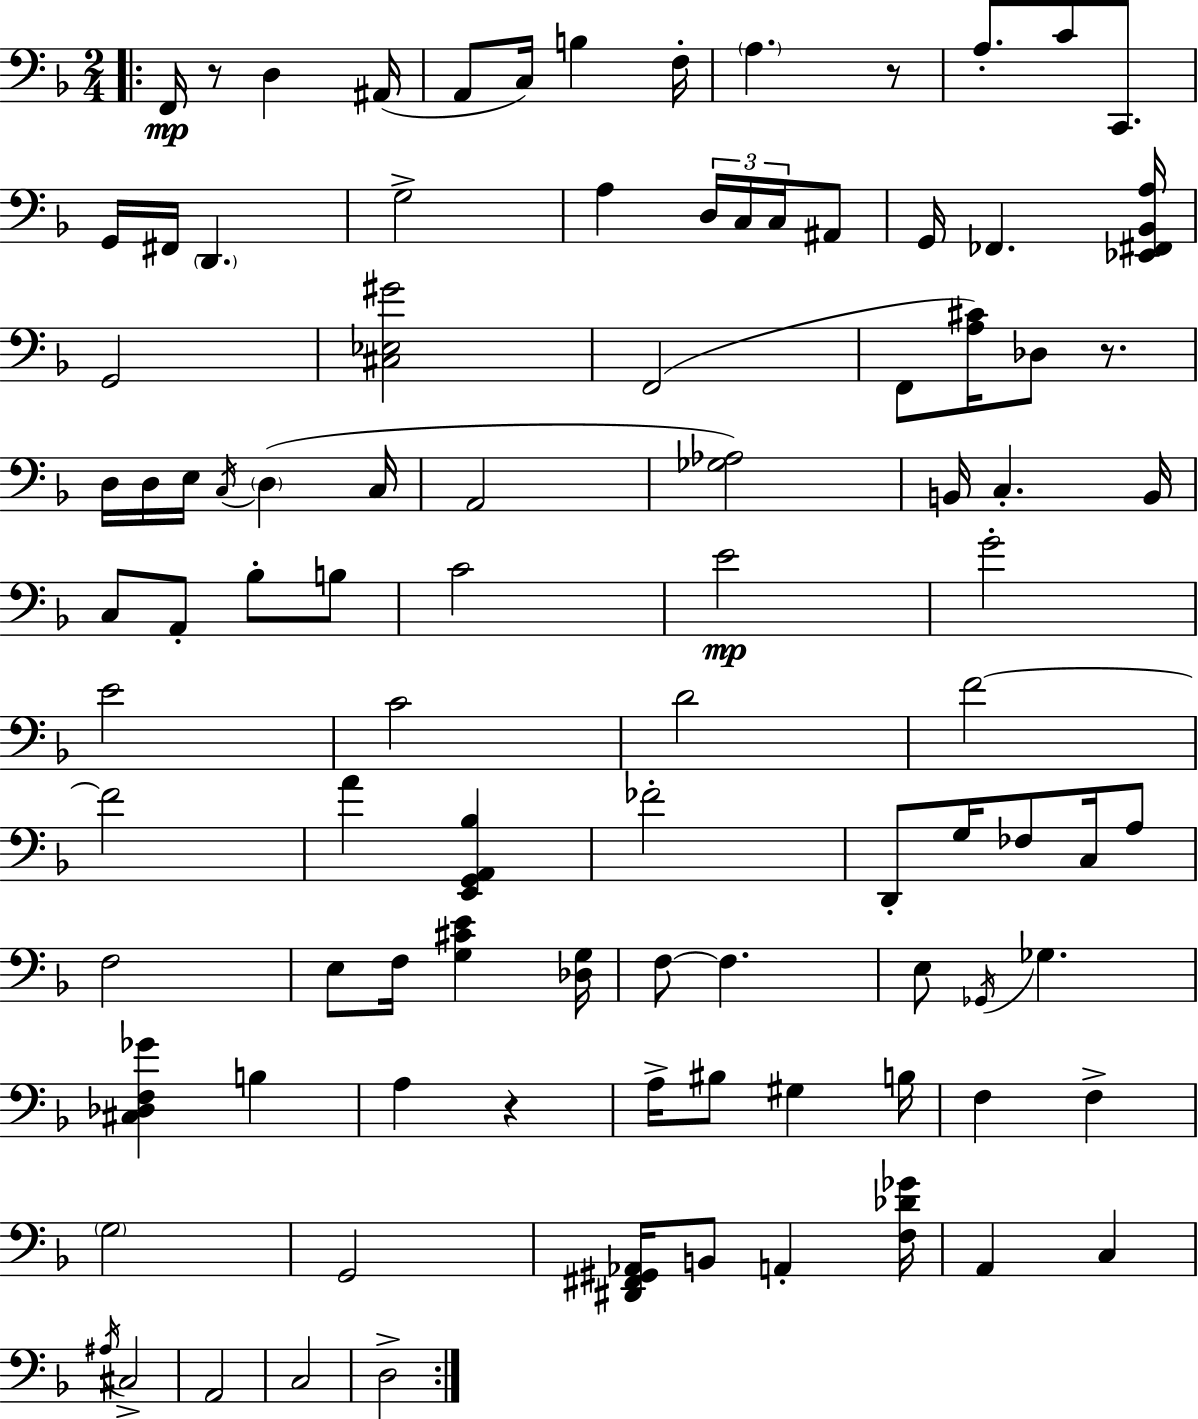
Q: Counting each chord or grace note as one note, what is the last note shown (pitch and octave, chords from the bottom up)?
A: D3